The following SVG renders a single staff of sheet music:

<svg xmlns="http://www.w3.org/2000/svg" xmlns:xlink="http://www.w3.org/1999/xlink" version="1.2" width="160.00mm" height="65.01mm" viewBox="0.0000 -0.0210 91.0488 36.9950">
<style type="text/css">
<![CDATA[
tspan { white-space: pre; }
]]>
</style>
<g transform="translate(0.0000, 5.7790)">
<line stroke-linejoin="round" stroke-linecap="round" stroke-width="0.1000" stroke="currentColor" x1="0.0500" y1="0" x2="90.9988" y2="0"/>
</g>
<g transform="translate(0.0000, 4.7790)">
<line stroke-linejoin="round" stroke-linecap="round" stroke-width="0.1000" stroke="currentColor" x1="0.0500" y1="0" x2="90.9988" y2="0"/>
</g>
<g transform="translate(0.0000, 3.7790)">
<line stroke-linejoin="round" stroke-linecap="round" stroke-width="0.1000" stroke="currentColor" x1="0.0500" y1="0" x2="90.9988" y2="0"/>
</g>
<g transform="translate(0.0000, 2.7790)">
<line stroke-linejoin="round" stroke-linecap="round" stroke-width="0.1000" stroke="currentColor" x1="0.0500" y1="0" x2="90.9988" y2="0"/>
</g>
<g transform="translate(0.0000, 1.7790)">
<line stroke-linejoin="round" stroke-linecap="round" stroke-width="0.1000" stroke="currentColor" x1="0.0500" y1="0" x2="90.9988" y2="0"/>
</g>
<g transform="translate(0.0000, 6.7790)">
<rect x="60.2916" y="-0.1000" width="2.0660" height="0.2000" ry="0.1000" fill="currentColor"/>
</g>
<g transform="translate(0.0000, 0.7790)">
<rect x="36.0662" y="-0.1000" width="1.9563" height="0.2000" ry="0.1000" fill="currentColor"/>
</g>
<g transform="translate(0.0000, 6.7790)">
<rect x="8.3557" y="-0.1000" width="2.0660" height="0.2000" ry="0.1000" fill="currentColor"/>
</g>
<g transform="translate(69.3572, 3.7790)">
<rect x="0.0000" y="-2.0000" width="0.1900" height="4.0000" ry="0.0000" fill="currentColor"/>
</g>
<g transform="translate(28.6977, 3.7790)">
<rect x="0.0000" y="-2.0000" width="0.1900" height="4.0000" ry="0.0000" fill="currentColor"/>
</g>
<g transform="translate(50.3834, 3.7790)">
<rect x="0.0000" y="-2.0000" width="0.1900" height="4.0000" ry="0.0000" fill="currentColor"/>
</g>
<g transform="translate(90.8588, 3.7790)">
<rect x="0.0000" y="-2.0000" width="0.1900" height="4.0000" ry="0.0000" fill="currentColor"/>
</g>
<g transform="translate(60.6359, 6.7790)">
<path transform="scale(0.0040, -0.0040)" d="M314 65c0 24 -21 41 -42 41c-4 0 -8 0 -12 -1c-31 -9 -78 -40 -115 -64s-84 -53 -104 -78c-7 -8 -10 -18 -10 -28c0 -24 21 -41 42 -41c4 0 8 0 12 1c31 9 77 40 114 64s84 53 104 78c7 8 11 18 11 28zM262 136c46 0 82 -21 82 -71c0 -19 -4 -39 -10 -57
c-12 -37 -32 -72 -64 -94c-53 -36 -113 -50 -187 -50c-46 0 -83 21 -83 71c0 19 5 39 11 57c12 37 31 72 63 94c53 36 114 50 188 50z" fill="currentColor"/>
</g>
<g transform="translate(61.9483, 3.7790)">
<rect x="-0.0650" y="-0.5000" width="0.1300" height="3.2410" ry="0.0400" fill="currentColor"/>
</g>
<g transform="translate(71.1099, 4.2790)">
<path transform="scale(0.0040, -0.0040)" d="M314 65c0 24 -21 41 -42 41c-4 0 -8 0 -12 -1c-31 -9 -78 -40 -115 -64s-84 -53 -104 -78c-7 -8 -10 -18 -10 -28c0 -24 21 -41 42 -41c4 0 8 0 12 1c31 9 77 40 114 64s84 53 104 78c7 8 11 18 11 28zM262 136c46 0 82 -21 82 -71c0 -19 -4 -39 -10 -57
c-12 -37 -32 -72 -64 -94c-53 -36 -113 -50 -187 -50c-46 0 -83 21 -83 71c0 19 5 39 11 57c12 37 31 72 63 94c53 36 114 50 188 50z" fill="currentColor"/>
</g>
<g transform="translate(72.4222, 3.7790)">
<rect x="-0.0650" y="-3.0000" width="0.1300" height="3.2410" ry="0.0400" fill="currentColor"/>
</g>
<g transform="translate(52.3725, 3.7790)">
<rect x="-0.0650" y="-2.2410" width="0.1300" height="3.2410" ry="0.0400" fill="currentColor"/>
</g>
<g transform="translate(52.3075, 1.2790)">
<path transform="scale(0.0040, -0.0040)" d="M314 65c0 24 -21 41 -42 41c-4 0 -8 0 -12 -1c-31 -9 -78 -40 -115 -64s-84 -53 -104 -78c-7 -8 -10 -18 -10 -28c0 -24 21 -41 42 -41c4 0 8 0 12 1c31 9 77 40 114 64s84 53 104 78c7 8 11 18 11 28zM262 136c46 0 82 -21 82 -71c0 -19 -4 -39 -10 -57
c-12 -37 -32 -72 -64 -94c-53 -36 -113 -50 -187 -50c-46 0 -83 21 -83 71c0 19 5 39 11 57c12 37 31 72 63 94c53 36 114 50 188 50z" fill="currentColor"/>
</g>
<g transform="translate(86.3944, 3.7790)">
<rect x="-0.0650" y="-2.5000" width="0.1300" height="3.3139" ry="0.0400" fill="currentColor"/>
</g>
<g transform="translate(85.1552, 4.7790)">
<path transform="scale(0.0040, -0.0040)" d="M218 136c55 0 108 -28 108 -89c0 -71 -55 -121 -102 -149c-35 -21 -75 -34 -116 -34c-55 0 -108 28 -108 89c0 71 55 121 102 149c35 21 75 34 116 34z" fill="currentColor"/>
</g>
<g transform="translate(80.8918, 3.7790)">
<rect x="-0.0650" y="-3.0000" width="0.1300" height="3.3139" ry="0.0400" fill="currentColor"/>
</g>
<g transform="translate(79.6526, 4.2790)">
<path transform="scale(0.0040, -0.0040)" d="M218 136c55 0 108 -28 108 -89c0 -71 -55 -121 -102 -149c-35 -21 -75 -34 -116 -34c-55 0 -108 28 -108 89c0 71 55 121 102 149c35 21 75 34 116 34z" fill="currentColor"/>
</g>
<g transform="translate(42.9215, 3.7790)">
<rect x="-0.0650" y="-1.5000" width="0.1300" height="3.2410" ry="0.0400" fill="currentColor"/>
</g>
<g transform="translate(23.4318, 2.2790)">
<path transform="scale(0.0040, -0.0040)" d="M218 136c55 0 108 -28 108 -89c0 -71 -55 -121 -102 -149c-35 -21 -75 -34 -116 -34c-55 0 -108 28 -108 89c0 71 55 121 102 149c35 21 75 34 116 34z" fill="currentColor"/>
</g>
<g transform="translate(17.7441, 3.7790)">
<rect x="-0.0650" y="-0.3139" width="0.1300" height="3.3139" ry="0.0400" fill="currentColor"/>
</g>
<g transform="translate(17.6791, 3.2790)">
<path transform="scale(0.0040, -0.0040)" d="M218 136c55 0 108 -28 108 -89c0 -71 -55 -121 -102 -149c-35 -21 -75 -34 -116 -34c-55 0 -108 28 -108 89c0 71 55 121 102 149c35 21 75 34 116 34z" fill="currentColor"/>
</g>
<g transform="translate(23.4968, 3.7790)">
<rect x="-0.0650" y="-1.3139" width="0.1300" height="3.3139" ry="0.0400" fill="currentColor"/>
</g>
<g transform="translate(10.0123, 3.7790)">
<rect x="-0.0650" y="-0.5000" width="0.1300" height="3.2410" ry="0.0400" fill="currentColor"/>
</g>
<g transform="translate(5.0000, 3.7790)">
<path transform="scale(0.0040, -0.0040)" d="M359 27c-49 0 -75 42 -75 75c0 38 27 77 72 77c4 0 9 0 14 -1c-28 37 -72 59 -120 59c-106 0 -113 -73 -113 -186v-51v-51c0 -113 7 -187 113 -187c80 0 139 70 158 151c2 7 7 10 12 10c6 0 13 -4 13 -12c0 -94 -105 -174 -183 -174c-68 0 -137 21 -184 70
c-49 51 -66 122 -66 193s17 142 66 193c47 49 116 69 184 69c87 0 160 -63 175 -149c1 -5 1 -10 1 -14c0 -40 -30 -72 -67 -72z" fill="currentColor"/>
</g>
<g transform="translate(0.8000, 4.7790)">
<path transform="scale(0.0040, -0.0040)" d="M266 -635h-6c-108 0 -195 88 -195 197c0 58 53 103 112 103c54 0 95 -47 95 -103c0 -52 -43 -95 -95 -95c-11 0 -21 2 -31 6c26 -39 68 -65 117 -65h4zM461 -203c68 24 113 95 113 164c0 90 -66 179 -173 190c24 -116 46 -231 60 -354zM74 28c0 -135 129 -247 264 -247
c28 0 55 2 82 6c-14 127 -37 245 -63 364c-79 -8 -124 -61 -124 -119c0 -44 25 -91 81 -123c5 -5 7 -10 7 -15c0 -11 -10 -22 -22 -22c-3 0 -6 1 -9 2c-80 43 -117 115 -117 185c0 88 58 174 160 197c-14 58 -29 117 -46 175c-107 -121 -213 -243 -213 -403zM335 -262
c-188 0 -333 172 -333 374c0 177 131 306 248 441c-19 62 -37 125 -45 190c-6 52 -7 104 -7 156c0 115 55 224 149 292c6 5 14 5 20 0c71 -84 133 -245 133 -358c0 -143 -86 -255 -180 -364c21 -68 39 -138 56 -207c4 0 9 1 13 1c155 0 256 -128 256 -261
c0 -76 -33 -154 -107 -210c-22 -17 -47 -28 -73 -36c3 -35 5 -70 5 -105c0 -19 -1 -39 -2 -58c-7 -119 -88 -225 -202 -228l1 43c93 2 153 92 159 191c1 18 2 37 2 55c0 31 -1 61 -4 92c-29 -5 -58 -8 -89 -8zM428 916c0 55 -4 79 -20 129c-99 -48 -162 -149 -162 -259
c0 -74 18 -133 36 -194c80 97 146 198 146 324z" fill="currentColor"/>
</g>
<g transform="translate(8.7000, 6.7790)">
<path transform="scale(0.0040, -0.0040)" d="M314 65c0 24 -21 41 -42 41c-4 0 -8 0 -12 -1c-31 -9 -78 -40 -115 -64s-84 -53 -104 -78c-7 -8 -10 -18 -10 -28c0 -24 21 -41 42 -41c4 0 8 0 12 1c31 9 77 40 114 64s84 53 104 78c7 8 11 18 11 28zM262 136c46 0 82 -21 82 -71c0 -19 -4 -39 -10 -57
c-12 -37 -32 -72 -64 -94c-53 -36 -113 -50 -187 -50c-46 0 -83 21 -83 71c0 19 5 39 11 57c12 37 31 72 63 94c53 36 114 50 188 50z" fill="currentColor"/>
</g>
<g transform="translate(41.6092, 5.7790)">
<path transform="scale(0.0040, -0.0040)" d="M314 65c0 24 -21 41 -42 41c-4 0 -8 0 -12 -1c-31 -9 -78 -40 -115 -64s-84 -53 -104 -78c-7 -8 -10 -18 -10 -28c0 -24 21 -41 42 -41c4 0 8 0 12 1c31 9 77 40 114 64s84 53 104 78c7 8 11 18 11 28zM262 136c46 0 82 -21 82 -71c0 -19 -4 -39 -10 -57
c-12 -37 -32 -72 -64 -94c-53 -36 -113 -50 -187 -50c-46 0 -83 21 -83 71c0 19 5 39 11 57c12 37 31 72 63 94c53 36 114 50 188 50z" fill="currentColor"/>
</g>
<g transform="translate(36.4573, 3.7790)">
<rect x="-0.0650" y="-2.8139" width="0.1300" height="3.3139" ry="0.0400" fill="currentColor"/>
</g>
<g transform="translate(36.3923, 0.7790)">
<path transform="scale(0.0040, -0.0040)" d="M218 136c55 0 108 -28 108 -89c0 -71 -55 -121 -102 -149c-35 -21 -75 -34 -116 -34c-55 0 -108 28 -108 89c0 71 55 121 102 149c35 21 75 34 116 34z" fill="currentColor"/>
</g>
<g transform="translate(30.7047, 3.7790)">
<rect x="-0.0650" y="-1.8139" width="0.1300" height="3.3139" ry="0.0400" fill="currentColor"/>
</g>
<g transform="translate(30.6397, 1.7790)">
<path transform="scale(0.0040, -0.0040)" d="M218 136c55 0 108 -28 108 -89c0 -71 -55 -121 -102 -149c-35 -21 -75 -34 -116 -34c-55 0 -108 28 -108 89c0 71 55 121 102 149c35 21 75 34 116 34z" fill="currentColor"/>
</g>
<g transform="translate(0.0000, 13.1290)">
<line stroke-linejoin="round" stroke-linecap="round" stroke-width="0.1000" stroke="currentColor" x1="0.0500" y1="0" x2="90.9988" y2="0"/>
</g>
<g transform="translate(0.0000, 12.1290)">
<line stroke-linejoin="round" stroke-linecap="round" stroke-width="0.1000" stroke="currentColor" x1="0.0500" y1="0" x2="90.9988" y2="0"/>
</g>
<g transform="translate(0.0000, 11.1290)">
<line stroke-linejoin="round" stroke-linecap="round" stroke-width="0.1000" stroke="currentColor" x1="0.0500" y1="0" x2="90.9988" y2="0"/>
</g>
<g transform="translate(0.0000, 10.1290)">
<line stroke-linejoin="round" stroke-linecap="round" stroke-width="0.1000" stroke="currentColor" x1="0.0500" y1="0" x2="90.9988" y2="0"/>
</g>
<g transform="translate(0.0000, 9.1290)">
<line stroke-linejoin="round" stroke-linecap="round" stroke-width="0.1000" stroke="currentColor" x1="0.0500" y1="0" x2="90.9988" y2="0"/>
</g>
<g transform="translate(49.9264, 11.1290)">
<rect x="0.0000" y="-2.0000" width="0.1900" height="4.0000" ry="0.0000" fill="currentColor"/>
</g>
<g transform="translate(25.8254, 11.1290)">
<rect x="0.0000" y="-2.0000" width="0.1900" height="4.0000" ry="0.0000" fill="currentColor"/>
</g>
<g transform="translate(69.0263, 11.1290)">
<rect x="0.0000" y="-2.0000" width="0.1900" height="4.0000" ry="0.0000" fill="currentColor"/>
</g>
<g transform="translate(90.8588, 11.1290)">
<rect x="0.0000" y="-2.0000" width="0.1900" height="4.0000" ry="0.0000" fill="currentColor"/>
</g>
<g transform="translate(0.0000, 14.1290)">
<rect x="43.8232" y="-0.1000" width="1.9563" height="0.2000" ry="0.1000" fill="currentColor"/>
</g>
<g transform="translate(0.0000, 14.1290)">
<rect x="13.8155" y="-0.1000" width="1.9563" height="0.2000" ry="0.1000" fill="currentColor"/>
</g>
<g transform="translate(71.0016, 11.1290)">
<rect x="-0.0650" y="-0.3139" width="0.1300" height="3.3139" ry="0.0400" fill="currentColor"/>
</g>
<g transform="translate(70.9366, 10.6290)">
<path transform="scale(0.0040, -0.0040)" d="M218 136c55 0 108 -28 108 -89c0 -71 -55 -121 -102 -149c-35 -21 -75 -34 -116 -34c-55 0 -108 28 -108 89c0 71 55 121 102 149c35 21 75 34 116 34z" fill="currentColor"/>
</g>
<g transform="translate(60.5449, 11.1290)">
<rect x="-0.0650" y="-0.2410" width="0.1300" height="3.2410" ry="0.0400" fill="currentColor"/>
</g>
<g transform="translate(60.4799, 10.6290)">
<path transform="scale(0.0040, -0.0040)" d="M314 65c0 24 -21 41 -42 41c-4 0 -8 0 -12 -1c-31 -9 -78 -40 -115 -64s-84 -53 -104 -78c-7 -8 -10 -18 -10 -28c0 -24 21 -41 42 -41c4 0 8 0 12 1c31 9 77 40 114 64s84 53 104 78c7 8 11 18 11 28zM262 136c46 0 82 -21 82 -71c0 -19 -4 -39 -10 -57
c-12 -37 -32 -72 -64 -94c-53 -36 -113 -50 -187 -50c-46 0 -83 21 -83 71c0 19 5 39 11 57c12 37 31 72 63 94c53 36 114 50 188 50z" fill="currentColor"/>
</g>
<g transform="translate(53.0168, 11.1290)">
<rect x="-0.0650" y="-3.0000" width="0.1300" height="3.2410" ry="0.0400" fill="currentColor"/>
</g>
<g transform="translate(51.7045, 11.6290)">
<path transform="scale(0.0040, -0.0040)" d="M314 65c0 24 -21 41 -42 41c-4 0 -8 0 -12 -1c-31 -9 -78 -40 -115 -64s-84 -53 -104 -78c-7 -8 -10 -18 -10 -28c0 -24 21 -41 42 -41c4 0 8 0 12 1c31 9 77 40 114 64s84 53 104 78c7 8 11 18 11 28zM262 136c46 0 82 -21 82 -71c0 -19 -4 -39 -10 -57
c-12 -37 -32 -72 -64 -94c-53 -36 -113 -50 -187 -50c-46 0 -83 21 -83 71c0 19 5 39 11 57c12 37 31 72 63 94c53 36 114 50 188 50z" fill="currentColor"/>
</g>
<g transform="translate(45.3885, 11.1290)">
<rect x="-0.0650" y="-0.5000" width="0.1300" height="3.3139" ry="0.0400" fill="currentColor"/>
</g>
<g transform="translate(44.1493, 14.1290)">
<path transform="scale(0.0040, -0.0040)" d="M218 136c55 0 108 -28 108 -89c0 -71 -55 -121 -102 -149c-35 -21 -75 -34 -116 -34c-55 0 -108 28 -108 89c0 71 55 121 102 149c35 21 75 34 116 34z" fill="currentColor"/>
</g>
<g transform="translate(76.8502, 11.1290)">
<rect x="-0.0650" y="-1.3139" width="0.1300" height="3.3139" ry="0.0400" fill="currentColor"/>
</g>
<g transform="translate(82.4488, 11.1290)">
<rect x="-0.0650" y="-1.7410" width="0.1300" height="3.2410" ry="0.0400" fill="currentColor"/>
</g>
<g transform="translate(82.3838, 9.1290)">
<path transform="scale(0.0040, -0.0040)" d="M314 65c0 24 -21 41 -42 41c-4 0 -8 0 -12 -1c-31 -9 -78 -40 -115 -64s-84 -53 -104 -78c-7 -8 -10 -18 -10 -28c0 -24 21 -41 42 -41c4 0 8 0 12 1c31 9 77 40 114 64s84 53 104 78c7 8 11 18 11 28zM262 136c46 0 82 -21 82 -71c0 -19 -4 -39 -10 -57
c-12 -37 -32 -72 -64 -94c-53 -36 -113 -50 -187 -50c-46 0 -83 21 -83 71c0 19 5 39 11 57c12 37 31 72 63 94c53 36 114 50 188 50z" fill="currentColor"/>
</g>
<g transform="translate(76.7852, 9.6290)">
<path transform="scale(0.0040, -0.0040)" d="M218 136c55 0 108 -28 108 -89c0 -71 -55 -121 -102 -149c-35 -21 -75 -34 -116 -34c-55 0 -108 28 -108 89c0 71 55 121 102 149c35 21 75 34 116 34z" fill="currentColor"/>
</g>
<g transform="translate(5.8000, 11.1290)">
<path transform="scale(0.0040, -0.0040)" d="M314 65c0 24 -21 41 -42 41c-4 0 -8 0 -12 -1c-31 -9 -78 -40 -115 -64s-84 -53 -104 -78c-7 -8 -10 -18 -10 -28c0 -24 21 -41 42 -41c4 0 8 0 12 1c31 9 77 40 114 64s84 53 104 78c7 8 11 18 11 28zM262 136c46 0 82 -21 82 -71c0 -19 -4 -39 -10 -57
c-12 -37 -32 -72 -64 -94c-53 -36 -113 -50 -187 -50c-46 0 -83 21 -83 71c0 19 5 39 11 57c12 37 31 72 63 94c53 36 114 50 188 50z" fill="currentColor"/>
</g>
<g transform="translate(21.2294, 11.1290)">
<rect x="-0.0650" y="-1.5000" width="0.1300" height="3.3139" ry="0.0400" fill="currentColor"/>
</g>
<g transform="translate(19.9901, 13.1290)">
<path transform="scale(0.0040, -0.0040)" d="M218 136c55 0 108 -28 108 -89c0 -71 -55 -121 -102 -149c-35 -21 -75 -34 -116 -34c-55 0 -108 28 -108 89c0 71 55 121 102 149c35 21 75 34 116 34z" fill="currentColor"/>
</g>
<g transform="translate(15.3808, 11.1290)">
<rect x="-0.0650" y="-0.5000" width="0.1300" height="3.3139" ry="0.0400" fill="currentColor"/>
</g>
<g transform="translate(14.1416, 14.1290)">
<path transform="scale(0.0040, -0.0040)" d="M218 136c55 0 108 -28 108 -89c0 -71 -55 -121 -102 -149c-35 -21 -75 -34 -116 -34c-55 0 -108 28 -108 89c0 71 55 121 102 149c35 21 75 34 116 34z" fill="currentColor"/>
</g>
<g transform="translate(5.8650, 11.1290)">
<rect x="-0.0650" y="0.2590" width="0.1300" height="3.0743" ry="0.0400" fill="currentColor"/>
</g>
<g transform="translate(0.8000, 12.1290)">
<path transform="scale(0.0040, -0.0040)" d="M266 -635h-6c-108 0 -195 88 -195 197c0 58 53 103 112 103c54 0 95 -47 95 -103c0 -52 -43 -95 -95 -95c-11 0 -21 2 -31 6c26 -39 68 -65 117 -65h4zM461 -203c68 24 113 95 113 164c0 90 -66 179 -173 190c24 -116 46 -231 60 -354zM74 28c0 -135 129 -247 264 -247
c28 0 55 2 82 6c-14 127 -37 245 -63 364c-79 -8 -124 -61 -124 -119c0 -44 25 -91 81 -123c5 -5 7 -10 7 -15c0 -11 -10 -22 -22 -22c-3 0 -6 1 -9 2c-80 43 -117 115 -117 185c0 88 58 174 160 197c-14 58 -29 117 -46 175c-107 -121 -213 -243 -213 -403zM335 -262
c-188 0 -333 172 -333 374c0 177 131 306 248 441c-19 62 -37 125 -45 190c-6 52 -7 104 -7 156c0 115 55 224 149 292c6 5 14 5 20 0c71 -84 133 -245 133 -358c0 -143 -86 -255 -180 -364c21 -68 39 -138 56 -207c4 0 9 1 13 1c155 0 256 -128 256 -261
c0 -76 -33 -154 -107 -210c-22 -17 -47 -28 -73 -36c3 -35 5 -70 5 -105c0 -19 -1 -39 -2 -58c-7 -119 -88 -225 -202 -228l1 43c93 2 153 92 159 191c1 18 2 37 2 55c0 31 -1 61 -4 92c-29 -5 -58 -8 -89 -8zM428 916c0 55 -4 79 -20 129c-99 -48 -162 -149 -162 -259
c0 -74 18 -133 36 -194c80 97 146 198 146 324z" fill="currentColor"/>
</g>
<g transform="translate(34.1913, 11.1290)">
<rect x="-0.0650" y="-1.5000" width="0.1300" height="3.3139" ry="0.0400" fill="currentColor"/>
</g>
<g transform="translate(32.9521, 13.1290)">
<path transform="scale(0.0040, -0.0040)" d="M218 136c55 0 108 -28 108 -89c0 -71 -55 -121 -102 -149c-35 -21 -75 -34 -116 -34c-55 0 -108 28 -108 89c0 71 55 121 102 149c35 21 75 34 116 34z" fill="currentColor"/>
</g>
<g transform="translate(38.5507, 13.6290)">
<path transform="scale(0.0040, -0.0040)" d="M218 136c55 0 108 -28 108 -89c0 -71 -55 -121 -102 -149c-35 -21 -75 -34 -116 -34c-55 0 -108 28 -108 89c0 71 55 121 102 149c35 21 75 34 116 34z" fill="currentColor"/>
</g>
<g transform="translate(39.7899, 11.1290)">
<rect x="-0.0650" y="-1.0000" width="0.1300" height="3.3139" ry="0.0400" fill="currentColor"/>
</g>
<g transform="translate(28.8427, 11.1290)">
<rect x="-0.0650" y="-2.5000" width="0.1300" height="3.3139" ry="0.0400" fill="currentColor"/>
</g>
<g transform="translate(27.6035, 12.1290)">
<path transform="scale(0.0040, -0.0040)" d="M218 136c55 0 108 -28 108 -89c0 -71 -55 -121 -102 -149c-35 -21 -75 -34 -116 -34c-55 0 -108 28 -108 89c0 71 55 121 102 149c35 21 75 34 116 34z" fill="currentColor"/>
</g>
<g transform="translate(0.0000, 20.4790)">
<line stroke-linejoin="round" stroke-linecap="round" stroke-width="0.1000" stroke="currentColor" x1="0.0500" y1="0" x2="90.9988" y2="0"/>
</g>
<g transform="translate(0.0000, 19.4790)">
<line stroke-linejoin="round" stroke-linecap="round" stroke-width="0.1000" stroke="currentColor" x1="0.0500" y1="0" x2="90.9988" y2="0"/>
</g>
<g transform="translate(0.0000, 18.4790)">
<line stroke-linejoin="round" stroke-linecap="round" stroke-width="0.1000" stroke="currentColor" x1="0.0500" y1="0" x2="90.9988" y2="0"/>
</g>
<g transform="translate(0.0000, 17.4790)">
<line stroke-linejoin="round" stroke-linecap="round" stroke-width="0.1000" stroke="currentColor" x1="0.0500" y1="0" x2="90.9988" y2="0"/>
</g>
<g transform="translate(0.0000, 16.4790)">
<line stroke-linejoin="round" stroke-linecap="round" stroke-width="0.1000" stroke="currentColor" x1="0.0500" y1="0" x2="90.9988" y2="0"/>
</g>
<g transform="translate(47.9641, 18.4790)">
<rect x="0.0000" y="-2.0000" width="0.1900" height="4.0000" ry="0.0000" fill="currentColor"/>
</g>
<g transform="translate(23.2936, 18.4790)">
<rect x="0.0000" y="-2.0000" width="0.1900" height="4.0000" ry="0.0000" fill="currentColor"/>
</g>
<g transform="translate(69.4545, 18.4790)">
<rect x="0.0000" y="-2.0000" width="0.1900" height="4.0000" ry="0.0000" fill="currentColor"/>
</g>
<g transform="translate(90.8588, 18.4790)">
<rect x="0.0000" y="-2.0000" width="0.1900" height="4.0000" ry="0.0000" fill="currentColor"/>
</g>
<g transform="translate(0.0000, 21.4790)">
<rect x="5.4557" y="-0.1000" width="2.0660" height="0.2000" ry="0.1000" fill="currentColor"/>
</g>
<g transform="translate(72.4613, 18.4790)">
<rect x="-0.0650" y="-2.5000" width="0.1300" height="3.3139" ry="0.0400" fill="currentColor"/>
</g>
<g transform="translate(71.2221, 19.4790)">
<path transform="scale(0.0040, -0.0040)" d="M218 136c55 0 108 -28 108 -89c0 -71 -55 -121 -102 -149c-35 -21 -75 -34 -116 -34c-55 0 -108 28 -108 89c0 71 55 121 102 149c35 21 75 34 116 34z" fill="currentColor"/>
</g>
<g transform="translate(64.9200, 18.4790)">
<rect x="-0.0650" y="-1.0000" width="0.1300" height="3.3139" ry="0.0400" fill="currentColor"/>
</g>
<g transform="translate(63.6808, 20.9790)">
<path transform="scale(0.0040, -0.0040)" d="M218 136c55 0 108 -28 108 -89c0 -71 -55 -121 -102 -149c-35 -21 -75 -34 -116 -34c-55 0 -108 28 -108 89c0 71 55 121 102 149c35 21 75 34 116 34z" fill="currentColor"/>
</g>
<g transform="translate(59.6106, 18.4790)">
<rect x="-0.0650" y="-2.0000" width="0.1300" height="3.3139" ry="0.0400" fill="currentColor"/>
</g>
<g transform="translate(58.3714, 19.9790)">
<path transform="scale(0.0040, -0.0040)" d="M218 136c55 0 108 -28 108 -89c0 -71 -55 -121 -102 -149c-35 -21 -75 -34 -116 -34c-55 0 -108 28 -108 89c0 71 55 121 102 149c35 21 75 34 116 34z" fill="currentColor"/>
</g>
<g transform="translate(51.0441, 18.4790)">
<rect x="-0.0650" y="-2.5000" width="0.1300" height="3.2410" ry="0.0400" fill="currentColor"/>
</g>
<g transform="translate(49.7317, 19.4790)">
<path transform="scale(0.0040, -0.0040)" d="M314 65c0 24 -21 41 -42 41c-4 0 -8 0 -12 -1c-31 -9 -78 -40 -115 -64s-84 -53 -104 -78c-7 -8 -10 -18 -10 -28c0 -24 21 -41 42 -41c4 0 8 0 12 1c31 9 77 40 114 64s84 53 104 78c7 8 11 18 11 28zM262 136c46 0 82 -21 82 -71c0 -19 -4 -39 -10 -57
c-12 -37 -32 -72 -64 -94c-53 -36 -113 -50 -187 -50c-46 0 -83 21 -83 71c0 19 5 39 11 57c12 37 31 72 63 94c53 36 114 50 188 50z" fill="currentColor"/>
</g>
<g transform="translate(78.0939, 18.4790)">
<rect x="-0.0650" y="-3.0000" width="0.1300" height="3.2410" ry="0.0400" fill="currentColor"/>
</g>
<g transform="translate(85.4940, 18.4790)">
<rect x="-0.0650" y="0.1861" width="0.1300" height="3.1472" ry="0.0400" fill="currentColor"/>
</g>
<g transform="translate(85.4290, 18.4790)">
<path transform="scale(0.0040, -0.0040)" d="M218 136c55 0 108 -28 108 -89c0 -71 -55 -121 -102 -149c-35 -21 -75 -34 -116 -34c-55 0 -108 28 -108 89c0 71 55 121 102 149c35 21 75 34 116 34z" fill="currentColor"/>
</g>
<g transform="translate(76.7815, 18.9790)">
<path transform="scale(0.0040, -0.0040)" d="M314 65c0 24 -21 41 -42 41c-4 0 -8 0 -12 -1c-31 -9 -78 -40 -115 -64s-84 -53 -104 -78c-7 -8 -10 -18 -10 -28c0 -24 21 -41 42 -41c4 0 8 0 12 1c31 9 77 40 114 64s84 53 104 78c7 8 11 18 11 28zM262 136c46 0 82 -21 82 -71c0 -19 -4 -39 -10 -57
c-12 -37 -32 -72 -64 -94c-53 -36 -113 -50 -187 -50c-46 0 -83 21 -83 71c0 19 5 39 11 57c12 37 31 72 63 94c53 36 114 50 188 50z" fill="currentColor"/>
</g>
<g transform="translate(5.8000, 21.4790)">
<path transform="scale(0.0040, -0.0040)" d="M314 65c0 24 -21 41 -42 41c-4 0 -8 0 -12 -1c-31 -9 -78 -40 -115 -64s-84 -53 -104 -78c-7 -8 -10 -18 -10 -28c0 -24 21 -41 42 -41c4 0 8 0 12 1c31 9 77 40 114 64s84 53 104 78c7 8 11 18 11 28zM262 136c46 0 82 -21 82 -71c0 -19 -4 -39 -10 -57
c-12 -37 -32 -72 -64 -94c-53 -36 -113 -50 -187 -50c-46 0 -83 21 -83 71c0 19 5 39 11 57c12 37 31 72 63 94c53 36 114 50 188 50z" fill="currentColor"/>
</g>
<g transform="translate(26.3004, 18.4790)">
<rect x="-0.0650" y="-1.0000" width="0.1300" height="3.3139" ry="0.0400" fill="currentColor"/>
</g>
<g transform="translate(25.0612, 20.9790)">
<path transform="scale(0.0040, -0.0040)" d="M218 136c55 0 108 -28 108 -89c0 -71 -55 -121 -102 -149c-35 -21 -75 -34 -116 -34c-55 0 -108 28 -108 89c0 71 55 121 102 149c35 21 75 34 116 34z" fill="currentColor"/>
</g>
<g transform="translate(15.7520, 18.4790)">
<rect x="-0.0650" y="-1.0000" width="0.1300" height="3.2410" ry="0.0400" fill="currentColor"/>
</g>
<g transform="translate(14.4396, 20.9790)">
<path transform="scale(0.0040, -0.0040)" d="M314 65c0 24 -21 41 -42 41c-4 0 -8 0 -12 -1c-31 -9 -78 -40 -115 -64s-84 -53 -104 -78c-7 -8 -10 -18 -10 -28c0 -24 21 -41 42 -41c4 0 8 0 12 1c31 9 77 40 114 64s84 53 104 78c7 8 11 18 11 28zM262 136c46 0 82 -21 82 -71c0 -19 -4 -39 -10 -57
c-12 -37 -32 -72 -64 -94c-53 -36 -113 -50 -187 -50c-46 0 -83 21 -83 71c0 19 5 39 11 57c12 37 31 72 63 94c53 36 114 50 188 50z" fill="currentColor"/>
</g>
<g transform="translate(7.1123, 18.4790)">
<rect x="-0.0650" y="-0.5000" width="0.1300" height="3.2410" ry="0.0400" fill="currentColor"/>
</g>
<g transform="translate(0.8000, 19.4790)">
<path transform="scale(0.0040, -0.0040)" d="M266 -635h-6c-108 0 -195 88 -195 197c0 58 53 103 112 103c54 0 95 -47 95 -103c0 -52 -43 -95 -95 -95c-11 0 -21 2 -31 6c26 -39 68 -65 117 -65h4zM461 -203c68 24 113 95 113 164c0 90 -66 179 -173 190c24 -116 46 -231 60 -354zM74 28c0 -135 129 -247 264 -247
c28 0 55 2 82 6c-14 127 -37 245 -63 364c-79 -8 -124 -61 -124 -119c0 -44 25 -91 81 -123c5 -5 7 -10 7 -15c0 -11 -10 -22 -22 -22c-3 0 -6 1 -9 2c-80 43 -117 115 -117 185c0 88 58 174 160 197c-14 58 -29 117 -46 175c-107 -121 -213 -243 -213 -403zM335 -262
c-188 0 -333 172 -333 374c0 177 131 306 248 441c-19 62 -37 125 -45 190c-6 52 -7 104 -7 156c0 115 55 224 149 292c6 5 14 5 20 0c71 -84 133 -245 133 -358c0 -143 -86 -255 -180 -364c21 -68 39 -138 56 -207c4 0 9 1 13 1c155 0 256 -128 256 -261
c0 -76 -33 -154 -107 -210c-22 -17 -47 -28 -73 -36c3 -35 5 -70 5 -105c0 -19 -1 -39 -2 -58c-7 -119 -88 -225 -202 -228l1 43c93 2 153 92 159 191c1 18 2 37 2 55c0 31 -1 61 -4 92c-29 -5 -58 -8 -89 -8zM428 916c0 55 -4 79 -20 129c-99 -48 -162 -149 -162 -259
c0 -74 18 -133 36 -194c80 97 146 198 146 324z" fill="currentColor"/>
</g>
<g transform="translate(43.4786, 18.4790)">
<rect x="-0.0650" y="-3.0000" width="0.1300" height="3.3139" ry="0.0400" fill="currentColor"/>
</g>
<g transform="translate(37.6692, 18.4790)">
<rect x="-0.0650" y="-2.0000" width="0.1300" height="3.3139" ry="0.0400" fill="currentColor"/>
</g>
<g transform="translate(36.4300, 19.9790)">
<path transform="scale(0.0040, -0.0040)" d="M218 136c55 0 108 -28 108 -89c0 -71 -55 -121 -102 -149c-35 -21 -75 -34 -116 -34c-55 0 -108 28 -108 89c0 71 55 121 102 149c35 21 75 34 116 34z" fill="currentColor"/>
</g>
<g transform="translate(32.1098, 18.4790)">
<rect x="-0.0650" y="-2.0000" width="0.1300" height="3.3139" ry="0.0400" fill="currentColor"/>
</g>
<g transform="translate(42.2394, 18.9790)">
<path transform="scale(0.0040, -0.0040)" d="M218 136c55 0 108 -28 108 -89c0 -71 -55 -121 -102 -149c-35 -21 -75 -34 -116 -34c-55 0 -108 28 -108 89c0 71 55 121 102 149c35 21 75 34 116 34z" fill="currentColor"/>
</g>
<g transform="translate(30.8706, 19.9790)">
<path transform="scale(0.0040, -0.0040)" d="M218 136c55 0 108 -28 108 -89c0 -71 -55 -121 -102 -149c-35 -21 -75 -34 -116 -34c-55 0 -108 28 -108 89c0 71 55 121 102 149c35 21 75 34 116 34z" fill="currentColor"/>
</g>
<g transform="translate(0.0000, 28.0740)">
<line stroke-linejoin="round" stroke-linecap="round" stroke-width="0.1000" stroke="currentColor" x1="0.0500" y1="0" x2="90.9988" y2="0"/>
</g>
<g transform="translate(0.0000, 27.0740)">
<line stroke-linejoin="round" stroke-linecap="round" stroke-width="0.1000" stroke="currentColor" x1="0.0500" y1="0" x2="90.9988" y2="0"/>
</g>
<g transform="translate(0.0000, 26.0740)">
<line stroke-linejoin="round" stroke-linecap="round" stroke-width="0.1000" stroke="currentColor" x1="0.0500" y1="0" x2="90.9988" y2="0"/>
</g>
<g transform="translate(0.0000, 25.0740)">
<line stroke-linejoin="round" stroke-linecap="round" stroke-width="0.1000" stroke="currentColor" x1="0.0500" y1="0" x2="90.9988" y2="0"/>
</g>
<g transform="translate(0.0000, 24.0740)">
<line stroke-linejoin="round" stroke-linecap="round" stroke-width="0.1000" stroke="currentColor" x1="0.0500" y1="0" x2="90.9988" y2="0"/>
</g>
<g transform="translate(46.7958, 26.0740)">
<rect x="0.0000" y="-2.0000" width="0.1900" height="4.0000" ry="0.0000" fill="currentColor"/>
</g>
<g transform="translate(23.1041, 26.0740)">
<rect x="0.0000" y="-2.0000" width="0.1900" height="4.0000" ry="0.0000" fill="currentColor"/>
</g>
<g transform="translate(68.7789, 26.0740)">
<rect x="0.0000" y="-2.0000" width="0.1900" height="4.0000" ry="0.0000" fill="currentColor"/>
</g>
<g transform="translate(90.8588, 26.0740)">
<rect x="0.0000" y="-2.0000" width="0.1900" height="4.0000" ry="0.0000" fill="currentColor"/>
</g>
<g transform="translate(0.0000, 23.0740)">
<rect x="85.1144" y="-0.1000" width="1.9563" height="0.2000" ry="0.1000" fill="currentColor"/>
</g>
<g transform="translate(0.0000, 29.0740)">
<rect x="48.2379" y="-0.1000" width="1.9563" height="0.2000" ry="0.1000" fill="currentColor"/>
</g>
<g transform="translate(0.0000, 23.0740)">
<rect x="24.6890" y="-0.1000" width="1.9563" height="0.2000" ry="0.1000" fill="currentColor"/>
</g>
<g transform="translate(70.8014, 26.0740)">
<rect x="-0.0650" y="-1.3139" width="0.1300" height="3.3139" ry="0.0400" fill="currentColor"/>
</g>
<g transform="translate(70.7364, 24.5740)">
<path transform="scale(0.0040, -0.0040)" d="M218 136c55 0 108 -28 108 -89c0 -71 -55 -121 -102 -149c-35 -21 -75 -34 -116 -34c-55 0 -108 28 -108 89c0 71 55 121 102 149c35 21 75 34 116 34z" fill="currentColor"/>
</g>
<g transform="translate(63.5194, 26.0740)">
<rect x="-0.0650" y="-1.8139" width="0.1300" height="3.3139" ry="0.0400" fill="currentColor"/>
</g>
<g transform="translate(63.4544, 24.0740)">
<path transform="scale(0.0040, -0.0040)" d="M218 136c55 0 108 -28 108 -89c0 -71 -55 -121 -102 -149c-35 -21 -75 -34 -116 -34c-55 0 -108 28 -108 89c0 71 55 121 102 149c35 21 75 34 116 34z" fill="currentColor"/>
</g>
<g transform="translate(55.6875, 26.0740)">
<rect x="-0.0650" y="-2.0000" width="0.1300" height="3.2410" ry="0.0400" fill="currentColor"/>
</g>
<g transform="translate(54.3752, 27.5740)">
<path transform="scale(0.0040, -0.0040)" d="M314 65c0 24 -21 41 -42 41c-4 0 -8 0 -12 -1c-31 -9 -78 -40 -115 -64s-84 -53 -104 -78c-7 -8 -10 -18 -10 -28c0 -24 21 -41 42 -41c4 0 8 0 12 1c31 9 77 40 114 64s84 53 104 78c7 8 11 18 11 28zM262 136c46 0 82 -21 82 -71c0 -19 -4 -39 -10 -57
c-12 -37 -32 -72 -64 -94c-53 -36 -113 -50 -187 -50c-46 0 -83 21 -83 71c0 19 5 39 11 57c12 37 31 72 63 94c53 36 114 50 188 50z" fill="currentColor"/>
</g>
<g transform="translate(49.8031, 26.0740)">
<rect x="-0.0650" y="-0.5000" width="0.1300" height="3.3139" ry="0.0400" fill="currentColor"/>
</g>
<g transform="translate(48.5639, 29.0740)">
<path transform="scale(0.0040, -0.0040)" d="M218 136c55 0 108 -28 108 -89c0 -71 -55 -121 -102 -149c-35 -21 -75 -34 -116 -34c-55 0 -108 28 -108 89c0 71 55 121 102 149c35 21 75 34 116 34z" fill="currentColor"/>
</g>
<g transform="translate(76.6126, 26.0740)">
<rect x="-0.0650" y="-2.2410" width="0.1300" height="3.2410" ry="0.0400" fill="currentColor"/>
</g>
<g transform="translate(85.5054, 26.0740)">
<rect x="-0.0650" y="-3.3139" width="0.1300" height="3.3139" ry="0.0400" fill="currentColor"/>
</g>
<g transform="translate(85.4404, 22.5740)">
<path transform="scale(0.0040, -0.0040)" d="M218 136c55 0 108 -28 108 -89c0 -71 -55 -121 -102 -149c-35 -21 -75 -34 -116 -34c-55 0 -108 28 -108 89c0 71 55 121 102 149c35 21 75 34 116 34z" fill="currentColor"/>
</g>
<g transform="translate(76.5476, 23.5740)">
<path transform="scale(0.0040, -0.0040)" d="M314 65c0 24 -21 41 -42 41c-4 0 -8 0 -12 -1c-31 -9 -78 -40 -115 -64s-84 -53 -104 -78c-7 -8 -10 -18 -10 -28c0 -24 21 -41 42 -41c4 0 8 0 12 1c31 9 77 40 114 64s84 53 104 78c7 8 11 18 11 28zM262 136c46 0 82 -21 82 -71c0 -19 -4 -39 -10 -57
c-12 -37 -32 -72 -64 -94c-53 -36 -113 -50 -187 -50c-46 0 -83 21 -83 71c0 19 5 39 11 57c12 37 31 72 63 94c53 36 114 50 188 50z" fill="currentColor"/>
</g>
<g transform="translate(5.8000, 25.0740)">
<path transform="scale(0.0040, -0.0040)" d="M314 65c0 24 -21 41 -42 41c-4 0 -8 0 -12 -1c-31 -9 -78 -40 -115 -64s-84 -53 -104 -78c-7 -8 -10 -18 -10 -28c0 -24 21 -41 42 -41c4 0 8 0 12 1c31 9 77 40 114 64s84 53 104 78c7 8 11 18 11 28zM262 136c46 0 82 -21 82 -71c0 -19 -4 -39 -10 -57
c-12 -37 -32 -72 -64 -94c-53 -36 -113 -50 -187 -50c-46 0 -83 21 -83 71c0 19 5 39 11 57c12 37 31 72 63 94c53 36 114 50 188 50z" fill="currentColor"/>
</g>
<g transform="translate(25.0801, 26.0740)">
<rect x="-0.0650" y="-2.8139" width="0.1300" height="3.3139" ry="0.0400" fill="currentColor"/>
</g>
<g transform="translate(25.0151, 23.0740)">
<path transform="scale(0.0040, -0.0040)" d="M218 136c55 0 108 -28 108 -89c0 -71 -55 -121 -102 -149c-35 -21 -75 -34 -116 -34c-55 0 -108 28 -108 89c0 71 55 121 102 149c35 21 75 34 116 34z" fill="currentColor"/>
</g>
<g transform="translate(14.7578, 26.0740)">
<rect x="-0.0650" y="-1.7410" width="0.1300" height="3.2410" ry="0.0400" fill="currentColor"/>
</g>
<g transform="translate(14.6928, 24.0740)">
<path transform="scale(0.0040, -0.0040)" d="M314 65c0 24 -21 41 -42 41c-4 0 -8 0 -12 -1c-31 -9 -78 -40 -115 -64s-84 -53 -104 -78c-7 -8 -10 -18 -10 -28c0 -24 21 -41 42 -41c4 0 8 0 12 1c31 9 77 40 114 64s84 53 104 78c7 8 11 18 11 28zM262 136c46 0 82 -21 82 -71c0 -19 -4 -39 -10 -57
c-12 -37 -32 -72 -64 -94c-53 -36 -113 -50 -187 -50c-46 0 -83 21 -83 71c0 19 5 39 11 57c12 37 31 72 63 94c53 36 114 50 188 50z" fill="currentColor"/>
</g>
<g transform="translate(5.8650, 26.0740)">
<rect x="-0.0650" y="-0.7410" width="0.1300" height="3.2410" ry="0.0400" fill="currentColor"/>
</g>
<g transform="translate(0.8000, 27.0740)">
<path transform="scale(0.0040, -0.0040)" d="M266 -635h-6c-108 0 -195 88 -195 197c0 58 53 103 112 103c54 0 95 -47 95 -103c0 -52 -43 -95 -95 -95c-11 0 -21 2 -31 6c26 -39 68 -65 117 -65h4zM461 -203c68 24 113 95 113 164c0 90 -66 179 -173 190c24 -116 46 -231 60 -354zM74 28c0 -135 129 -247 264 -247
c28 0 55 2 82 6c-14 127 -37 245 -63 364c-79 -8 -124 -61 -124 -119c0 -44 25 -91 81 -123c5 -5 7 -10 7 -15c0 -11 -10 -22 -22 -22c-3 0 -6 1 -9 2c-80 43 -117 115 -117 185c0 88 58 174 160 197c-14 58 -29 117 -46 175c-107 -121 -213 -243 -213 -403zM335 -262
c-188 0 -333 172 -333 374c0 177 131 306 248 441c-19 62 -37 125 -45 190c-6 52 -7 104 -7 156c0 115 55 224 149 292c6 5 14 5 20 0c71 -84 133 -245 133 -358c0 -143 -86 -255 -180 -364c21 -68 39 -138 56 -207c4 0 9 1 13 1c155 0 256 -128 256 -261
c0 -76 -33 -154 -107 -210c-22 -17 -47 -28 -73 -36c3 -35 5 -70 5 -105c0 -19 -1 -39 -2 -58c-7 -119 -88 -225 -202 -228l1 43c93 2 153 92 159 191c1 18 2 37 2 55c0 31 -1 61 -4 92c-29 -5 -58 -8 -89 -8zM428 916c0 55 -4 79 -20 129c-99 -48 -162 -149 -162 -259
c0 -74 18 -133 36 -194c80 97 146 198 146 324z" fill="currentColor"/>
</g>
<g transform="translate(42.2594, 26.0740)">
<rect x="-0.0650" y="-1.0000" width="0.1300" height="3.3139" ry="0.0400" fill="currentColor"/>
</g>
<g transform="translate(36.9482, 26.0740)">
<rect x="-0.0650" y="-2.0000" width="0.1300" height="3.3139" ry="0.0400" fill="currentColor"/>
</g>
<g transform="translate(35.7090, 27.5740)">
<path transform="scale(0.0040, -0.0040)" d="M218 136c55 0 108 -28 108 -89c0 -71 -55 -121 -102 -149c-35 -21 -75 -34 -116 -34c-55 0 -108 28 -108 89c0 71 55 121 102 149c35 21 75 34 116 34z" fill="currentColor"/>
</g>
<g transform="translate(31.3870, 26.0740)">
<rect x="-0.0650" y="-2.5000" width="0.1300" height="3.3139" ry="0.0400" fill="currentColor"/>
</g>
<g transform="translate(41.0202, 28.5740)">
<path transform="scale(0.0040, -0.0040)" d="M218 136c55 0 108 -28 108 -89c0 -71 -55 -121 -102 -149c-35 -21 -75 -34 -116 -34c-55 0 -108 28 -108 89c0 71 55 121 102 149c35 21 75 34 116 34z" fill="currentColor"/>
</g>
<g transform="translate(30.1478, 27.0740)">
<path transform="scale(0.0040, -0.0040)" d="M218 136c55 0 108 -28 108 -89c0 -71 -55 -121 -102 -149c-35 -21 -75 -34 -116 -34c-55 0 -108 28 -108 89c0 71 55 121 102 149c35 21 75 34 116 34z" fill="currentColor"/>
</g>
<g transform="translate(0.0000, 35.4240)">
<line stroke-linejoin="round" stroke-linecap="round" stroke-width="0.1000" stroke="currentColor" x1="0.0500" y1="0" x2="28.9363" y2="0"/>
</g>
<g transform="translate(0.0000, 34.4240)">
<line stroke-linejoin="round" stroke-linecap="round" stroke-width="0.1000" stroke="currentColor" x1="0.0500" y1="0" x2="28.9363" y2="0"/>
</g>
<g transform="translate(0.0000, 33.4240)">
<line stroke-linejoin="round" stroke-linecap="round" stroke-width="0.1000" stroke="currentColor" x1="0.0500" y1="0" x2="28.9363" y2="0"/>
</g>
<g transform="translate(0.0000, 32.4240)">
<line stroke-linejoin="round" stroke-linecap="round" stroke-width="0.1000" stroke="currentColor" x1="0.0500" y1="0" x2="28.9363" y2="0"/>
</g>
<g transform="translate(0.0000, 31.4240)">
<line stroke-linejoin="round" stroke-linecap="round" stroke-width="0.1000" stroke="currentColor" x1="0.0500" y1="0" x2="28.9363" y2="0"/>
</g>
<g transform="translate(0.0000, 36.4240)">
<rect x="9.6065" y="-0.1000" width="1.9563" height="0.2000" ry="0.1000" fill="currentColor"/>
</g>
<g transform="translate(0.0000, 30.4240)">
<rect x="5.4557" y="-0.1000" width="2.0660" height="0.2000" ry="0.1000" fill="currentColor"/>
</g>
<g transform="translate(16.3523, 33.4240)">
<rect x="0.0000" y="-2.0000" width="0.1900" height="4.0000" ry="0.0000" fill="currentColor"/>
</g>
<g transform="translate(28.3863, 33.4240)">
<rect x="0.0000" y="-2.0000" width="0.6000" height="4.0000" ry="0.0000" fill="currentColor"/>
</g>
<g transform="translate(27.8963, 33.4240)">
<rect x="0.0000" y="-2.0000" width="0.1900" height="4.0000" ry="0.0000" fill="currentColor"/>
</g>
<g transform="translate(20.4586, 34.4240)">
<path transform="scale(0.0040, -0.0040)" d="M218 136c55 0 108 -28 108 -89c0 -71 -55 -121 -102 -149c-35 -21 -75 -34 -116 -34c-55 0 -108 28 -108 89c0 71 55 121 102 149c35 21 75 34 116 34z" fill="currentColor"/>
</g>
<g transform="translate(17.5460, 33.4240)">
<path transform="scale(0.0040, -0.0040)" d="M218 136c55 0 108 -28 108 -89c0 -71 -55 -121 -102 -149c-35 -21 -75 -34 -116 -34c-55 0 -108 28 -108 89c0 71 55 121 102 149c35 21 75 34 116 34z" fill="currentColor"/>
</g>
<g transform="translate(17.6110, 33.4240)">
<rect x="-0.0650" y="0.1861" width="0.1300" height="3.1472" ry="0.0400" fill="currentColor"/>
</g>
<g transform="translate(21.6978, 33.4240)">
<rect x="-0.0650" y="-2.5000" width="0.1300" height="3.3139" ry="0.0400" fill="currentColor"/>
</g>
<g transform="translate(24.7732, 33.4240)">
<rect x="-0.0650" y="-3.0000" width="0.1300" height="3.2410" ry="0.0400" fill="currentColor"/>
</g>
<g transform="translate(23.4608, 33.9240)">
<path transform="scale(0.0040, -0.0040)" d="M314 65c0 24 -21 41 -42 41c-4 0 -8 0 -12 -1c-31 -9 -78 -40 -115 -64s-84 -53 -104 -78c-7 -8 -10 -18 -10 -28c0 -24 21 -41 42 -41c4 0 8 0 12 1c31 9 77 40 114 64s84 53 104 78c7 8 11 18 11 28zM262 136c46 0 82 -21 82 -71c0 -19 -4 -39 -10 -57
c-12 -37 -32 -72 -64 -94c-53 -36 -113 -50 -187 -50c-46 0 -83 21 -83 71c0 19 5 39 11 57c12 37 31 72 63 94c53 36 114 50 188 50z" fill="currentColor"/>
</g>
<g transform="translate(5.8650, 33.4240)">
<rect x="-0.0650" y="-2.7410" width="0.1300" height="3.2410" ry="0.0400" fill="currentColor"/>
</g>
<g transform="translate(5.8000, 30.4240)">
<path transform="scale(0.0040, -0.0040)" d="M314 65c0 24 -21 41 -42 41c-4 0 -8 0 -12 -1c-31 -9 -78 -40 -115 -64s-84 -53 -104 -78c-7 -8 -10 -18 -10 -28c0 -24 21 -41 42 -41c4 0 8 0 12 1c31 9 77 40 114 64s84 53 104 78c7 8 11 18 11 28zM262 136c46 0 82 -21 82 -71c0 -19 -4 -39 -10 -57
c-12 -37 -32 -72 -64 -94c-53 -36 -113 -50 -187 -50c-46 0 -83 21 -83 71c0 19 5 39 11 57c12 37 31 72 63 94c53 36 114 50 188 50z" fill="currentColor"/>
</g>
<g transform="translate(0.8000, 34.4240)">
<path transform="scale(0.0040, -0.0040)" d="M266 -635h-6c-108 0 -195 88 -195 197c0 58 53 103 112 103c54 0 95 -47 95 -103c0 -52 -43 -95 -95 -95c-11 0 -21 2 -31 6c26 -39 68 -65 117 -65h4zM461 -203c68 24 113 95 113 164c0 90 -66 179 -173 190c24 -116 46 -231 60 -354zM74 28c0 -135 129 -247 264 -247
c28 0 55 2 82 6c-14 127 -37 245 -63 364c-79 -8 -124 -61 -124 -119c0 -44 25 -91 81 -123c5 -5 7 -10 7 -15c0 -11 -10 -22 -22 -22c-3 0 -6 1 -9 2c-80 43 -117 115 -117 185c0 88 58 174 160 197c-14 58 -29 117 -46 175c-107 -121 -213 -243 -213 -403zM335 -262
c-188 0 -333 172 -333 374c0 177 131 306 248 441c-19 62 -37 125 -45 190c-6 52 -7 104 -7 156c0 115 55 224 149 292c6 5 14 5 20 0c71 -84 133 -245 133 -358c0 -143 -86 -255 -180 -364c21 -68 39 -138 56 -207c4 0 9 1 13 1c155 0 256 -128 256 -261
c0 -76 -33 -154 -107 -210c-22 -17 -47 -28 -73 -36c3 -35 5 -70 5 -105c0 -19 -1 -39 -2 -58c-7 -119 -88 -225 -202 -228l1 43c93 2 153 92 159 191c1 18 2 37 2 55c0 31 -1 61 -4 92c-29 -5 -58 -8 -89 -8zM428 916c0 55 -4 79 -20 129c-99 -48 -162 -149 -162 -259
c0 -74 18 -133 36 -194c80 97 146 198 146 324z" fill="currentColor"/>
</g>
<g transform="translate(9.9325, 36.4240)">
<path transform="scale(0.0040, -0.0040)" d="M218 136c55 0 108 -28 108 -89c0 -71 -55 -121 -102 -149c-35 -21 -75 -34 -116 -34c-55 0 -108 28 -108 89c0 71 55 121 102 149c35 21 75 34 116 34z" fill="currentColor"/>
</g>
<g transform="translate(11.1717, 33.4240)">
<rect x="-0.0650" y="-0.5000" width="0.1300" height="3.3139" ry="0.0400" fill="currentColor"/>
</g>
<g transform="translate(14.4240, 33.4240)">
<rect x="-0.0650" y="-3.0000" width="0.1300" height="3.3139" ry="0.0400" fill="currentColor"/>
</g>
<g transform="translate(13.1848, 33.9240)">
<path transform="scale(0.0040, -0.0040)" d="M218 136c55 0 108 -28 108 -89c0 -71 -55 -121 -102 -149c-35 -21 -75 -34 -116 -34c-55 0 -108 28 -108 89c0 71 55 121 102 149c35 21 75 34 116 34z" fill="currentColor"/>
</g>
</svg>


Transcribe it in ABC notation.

X:1
T:
M:C
L:1/8
K:C
C4 c2 e2 | f2 a2 E4 | g4 C4 | A4 A2 G2 |
B4 C2 E2 | G2 E2 D2 C2 | A4 c4 | c2 e2 f4 |
C4 D4 | D2 F2 F2 A2 | G4 F2 D2 | G2 A4 B2 |
d4 f4 | a2 G2 F2 D2 | C2 F4 f2 | e2 g4 b2 |
a4 C2 A2 | B2 G2 A4 |]